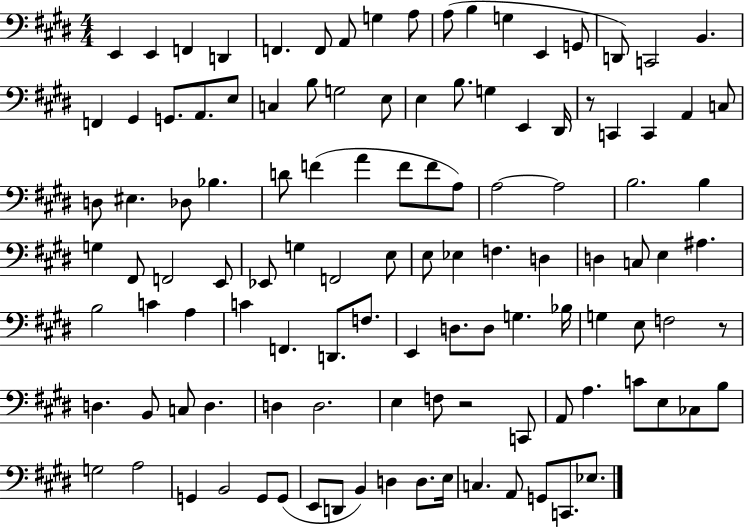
X:1
T:
M:4/4
L:1/8
K:E clef=bass
E,,2 E,,2 =F,,2 =D,,2 | =F,,3 =F,, A,, =G,2 A, | (A, B,2 =G,2 E,,2 =G,, | =D,,) =C,,4 B,,3 |
=F,,2 G,,2 =G,,3/2 A,,3/2 E, | =C,2 B, =G,4 E, | E,2 B,3/2 =G,2 E,,2 D,,/2 | z =C,,2 =C,,2 A,,2 =C, |
=D, ^E,3 _D, _B,3 | =D (=F2 A2 =F =F A,) | A,4- A,4 | B,6 B,2 |
=G,2 F,, =F,,4 E,, | _E,, =G,2 =F,,4 =E, | E, _E,2 =F,3 =D,2 | =D,2 =C, E,2 ^A,3 |
B,4 =C2 A,2 | =C2 =F,,3 =D,,3/2 =F,3/2 | E,,2 =D,3/2 =D, =G,3 _B,/2 | =G,2 E, =F,4 z |
=D,3 B,, =C, =D,3 | =D,2 =D,6 | E,2 =F, z4 =C,, | A,, A,3 =C E, _C, B, |
=G,4 A,4 | =G,,2 B,,4 =G,, (=G,, | E,, =D,, B,,2) =D,2 =D,3/2 E,/2 | =C,3 A,, =G,, =C,,3/2 _E,3/2 |]